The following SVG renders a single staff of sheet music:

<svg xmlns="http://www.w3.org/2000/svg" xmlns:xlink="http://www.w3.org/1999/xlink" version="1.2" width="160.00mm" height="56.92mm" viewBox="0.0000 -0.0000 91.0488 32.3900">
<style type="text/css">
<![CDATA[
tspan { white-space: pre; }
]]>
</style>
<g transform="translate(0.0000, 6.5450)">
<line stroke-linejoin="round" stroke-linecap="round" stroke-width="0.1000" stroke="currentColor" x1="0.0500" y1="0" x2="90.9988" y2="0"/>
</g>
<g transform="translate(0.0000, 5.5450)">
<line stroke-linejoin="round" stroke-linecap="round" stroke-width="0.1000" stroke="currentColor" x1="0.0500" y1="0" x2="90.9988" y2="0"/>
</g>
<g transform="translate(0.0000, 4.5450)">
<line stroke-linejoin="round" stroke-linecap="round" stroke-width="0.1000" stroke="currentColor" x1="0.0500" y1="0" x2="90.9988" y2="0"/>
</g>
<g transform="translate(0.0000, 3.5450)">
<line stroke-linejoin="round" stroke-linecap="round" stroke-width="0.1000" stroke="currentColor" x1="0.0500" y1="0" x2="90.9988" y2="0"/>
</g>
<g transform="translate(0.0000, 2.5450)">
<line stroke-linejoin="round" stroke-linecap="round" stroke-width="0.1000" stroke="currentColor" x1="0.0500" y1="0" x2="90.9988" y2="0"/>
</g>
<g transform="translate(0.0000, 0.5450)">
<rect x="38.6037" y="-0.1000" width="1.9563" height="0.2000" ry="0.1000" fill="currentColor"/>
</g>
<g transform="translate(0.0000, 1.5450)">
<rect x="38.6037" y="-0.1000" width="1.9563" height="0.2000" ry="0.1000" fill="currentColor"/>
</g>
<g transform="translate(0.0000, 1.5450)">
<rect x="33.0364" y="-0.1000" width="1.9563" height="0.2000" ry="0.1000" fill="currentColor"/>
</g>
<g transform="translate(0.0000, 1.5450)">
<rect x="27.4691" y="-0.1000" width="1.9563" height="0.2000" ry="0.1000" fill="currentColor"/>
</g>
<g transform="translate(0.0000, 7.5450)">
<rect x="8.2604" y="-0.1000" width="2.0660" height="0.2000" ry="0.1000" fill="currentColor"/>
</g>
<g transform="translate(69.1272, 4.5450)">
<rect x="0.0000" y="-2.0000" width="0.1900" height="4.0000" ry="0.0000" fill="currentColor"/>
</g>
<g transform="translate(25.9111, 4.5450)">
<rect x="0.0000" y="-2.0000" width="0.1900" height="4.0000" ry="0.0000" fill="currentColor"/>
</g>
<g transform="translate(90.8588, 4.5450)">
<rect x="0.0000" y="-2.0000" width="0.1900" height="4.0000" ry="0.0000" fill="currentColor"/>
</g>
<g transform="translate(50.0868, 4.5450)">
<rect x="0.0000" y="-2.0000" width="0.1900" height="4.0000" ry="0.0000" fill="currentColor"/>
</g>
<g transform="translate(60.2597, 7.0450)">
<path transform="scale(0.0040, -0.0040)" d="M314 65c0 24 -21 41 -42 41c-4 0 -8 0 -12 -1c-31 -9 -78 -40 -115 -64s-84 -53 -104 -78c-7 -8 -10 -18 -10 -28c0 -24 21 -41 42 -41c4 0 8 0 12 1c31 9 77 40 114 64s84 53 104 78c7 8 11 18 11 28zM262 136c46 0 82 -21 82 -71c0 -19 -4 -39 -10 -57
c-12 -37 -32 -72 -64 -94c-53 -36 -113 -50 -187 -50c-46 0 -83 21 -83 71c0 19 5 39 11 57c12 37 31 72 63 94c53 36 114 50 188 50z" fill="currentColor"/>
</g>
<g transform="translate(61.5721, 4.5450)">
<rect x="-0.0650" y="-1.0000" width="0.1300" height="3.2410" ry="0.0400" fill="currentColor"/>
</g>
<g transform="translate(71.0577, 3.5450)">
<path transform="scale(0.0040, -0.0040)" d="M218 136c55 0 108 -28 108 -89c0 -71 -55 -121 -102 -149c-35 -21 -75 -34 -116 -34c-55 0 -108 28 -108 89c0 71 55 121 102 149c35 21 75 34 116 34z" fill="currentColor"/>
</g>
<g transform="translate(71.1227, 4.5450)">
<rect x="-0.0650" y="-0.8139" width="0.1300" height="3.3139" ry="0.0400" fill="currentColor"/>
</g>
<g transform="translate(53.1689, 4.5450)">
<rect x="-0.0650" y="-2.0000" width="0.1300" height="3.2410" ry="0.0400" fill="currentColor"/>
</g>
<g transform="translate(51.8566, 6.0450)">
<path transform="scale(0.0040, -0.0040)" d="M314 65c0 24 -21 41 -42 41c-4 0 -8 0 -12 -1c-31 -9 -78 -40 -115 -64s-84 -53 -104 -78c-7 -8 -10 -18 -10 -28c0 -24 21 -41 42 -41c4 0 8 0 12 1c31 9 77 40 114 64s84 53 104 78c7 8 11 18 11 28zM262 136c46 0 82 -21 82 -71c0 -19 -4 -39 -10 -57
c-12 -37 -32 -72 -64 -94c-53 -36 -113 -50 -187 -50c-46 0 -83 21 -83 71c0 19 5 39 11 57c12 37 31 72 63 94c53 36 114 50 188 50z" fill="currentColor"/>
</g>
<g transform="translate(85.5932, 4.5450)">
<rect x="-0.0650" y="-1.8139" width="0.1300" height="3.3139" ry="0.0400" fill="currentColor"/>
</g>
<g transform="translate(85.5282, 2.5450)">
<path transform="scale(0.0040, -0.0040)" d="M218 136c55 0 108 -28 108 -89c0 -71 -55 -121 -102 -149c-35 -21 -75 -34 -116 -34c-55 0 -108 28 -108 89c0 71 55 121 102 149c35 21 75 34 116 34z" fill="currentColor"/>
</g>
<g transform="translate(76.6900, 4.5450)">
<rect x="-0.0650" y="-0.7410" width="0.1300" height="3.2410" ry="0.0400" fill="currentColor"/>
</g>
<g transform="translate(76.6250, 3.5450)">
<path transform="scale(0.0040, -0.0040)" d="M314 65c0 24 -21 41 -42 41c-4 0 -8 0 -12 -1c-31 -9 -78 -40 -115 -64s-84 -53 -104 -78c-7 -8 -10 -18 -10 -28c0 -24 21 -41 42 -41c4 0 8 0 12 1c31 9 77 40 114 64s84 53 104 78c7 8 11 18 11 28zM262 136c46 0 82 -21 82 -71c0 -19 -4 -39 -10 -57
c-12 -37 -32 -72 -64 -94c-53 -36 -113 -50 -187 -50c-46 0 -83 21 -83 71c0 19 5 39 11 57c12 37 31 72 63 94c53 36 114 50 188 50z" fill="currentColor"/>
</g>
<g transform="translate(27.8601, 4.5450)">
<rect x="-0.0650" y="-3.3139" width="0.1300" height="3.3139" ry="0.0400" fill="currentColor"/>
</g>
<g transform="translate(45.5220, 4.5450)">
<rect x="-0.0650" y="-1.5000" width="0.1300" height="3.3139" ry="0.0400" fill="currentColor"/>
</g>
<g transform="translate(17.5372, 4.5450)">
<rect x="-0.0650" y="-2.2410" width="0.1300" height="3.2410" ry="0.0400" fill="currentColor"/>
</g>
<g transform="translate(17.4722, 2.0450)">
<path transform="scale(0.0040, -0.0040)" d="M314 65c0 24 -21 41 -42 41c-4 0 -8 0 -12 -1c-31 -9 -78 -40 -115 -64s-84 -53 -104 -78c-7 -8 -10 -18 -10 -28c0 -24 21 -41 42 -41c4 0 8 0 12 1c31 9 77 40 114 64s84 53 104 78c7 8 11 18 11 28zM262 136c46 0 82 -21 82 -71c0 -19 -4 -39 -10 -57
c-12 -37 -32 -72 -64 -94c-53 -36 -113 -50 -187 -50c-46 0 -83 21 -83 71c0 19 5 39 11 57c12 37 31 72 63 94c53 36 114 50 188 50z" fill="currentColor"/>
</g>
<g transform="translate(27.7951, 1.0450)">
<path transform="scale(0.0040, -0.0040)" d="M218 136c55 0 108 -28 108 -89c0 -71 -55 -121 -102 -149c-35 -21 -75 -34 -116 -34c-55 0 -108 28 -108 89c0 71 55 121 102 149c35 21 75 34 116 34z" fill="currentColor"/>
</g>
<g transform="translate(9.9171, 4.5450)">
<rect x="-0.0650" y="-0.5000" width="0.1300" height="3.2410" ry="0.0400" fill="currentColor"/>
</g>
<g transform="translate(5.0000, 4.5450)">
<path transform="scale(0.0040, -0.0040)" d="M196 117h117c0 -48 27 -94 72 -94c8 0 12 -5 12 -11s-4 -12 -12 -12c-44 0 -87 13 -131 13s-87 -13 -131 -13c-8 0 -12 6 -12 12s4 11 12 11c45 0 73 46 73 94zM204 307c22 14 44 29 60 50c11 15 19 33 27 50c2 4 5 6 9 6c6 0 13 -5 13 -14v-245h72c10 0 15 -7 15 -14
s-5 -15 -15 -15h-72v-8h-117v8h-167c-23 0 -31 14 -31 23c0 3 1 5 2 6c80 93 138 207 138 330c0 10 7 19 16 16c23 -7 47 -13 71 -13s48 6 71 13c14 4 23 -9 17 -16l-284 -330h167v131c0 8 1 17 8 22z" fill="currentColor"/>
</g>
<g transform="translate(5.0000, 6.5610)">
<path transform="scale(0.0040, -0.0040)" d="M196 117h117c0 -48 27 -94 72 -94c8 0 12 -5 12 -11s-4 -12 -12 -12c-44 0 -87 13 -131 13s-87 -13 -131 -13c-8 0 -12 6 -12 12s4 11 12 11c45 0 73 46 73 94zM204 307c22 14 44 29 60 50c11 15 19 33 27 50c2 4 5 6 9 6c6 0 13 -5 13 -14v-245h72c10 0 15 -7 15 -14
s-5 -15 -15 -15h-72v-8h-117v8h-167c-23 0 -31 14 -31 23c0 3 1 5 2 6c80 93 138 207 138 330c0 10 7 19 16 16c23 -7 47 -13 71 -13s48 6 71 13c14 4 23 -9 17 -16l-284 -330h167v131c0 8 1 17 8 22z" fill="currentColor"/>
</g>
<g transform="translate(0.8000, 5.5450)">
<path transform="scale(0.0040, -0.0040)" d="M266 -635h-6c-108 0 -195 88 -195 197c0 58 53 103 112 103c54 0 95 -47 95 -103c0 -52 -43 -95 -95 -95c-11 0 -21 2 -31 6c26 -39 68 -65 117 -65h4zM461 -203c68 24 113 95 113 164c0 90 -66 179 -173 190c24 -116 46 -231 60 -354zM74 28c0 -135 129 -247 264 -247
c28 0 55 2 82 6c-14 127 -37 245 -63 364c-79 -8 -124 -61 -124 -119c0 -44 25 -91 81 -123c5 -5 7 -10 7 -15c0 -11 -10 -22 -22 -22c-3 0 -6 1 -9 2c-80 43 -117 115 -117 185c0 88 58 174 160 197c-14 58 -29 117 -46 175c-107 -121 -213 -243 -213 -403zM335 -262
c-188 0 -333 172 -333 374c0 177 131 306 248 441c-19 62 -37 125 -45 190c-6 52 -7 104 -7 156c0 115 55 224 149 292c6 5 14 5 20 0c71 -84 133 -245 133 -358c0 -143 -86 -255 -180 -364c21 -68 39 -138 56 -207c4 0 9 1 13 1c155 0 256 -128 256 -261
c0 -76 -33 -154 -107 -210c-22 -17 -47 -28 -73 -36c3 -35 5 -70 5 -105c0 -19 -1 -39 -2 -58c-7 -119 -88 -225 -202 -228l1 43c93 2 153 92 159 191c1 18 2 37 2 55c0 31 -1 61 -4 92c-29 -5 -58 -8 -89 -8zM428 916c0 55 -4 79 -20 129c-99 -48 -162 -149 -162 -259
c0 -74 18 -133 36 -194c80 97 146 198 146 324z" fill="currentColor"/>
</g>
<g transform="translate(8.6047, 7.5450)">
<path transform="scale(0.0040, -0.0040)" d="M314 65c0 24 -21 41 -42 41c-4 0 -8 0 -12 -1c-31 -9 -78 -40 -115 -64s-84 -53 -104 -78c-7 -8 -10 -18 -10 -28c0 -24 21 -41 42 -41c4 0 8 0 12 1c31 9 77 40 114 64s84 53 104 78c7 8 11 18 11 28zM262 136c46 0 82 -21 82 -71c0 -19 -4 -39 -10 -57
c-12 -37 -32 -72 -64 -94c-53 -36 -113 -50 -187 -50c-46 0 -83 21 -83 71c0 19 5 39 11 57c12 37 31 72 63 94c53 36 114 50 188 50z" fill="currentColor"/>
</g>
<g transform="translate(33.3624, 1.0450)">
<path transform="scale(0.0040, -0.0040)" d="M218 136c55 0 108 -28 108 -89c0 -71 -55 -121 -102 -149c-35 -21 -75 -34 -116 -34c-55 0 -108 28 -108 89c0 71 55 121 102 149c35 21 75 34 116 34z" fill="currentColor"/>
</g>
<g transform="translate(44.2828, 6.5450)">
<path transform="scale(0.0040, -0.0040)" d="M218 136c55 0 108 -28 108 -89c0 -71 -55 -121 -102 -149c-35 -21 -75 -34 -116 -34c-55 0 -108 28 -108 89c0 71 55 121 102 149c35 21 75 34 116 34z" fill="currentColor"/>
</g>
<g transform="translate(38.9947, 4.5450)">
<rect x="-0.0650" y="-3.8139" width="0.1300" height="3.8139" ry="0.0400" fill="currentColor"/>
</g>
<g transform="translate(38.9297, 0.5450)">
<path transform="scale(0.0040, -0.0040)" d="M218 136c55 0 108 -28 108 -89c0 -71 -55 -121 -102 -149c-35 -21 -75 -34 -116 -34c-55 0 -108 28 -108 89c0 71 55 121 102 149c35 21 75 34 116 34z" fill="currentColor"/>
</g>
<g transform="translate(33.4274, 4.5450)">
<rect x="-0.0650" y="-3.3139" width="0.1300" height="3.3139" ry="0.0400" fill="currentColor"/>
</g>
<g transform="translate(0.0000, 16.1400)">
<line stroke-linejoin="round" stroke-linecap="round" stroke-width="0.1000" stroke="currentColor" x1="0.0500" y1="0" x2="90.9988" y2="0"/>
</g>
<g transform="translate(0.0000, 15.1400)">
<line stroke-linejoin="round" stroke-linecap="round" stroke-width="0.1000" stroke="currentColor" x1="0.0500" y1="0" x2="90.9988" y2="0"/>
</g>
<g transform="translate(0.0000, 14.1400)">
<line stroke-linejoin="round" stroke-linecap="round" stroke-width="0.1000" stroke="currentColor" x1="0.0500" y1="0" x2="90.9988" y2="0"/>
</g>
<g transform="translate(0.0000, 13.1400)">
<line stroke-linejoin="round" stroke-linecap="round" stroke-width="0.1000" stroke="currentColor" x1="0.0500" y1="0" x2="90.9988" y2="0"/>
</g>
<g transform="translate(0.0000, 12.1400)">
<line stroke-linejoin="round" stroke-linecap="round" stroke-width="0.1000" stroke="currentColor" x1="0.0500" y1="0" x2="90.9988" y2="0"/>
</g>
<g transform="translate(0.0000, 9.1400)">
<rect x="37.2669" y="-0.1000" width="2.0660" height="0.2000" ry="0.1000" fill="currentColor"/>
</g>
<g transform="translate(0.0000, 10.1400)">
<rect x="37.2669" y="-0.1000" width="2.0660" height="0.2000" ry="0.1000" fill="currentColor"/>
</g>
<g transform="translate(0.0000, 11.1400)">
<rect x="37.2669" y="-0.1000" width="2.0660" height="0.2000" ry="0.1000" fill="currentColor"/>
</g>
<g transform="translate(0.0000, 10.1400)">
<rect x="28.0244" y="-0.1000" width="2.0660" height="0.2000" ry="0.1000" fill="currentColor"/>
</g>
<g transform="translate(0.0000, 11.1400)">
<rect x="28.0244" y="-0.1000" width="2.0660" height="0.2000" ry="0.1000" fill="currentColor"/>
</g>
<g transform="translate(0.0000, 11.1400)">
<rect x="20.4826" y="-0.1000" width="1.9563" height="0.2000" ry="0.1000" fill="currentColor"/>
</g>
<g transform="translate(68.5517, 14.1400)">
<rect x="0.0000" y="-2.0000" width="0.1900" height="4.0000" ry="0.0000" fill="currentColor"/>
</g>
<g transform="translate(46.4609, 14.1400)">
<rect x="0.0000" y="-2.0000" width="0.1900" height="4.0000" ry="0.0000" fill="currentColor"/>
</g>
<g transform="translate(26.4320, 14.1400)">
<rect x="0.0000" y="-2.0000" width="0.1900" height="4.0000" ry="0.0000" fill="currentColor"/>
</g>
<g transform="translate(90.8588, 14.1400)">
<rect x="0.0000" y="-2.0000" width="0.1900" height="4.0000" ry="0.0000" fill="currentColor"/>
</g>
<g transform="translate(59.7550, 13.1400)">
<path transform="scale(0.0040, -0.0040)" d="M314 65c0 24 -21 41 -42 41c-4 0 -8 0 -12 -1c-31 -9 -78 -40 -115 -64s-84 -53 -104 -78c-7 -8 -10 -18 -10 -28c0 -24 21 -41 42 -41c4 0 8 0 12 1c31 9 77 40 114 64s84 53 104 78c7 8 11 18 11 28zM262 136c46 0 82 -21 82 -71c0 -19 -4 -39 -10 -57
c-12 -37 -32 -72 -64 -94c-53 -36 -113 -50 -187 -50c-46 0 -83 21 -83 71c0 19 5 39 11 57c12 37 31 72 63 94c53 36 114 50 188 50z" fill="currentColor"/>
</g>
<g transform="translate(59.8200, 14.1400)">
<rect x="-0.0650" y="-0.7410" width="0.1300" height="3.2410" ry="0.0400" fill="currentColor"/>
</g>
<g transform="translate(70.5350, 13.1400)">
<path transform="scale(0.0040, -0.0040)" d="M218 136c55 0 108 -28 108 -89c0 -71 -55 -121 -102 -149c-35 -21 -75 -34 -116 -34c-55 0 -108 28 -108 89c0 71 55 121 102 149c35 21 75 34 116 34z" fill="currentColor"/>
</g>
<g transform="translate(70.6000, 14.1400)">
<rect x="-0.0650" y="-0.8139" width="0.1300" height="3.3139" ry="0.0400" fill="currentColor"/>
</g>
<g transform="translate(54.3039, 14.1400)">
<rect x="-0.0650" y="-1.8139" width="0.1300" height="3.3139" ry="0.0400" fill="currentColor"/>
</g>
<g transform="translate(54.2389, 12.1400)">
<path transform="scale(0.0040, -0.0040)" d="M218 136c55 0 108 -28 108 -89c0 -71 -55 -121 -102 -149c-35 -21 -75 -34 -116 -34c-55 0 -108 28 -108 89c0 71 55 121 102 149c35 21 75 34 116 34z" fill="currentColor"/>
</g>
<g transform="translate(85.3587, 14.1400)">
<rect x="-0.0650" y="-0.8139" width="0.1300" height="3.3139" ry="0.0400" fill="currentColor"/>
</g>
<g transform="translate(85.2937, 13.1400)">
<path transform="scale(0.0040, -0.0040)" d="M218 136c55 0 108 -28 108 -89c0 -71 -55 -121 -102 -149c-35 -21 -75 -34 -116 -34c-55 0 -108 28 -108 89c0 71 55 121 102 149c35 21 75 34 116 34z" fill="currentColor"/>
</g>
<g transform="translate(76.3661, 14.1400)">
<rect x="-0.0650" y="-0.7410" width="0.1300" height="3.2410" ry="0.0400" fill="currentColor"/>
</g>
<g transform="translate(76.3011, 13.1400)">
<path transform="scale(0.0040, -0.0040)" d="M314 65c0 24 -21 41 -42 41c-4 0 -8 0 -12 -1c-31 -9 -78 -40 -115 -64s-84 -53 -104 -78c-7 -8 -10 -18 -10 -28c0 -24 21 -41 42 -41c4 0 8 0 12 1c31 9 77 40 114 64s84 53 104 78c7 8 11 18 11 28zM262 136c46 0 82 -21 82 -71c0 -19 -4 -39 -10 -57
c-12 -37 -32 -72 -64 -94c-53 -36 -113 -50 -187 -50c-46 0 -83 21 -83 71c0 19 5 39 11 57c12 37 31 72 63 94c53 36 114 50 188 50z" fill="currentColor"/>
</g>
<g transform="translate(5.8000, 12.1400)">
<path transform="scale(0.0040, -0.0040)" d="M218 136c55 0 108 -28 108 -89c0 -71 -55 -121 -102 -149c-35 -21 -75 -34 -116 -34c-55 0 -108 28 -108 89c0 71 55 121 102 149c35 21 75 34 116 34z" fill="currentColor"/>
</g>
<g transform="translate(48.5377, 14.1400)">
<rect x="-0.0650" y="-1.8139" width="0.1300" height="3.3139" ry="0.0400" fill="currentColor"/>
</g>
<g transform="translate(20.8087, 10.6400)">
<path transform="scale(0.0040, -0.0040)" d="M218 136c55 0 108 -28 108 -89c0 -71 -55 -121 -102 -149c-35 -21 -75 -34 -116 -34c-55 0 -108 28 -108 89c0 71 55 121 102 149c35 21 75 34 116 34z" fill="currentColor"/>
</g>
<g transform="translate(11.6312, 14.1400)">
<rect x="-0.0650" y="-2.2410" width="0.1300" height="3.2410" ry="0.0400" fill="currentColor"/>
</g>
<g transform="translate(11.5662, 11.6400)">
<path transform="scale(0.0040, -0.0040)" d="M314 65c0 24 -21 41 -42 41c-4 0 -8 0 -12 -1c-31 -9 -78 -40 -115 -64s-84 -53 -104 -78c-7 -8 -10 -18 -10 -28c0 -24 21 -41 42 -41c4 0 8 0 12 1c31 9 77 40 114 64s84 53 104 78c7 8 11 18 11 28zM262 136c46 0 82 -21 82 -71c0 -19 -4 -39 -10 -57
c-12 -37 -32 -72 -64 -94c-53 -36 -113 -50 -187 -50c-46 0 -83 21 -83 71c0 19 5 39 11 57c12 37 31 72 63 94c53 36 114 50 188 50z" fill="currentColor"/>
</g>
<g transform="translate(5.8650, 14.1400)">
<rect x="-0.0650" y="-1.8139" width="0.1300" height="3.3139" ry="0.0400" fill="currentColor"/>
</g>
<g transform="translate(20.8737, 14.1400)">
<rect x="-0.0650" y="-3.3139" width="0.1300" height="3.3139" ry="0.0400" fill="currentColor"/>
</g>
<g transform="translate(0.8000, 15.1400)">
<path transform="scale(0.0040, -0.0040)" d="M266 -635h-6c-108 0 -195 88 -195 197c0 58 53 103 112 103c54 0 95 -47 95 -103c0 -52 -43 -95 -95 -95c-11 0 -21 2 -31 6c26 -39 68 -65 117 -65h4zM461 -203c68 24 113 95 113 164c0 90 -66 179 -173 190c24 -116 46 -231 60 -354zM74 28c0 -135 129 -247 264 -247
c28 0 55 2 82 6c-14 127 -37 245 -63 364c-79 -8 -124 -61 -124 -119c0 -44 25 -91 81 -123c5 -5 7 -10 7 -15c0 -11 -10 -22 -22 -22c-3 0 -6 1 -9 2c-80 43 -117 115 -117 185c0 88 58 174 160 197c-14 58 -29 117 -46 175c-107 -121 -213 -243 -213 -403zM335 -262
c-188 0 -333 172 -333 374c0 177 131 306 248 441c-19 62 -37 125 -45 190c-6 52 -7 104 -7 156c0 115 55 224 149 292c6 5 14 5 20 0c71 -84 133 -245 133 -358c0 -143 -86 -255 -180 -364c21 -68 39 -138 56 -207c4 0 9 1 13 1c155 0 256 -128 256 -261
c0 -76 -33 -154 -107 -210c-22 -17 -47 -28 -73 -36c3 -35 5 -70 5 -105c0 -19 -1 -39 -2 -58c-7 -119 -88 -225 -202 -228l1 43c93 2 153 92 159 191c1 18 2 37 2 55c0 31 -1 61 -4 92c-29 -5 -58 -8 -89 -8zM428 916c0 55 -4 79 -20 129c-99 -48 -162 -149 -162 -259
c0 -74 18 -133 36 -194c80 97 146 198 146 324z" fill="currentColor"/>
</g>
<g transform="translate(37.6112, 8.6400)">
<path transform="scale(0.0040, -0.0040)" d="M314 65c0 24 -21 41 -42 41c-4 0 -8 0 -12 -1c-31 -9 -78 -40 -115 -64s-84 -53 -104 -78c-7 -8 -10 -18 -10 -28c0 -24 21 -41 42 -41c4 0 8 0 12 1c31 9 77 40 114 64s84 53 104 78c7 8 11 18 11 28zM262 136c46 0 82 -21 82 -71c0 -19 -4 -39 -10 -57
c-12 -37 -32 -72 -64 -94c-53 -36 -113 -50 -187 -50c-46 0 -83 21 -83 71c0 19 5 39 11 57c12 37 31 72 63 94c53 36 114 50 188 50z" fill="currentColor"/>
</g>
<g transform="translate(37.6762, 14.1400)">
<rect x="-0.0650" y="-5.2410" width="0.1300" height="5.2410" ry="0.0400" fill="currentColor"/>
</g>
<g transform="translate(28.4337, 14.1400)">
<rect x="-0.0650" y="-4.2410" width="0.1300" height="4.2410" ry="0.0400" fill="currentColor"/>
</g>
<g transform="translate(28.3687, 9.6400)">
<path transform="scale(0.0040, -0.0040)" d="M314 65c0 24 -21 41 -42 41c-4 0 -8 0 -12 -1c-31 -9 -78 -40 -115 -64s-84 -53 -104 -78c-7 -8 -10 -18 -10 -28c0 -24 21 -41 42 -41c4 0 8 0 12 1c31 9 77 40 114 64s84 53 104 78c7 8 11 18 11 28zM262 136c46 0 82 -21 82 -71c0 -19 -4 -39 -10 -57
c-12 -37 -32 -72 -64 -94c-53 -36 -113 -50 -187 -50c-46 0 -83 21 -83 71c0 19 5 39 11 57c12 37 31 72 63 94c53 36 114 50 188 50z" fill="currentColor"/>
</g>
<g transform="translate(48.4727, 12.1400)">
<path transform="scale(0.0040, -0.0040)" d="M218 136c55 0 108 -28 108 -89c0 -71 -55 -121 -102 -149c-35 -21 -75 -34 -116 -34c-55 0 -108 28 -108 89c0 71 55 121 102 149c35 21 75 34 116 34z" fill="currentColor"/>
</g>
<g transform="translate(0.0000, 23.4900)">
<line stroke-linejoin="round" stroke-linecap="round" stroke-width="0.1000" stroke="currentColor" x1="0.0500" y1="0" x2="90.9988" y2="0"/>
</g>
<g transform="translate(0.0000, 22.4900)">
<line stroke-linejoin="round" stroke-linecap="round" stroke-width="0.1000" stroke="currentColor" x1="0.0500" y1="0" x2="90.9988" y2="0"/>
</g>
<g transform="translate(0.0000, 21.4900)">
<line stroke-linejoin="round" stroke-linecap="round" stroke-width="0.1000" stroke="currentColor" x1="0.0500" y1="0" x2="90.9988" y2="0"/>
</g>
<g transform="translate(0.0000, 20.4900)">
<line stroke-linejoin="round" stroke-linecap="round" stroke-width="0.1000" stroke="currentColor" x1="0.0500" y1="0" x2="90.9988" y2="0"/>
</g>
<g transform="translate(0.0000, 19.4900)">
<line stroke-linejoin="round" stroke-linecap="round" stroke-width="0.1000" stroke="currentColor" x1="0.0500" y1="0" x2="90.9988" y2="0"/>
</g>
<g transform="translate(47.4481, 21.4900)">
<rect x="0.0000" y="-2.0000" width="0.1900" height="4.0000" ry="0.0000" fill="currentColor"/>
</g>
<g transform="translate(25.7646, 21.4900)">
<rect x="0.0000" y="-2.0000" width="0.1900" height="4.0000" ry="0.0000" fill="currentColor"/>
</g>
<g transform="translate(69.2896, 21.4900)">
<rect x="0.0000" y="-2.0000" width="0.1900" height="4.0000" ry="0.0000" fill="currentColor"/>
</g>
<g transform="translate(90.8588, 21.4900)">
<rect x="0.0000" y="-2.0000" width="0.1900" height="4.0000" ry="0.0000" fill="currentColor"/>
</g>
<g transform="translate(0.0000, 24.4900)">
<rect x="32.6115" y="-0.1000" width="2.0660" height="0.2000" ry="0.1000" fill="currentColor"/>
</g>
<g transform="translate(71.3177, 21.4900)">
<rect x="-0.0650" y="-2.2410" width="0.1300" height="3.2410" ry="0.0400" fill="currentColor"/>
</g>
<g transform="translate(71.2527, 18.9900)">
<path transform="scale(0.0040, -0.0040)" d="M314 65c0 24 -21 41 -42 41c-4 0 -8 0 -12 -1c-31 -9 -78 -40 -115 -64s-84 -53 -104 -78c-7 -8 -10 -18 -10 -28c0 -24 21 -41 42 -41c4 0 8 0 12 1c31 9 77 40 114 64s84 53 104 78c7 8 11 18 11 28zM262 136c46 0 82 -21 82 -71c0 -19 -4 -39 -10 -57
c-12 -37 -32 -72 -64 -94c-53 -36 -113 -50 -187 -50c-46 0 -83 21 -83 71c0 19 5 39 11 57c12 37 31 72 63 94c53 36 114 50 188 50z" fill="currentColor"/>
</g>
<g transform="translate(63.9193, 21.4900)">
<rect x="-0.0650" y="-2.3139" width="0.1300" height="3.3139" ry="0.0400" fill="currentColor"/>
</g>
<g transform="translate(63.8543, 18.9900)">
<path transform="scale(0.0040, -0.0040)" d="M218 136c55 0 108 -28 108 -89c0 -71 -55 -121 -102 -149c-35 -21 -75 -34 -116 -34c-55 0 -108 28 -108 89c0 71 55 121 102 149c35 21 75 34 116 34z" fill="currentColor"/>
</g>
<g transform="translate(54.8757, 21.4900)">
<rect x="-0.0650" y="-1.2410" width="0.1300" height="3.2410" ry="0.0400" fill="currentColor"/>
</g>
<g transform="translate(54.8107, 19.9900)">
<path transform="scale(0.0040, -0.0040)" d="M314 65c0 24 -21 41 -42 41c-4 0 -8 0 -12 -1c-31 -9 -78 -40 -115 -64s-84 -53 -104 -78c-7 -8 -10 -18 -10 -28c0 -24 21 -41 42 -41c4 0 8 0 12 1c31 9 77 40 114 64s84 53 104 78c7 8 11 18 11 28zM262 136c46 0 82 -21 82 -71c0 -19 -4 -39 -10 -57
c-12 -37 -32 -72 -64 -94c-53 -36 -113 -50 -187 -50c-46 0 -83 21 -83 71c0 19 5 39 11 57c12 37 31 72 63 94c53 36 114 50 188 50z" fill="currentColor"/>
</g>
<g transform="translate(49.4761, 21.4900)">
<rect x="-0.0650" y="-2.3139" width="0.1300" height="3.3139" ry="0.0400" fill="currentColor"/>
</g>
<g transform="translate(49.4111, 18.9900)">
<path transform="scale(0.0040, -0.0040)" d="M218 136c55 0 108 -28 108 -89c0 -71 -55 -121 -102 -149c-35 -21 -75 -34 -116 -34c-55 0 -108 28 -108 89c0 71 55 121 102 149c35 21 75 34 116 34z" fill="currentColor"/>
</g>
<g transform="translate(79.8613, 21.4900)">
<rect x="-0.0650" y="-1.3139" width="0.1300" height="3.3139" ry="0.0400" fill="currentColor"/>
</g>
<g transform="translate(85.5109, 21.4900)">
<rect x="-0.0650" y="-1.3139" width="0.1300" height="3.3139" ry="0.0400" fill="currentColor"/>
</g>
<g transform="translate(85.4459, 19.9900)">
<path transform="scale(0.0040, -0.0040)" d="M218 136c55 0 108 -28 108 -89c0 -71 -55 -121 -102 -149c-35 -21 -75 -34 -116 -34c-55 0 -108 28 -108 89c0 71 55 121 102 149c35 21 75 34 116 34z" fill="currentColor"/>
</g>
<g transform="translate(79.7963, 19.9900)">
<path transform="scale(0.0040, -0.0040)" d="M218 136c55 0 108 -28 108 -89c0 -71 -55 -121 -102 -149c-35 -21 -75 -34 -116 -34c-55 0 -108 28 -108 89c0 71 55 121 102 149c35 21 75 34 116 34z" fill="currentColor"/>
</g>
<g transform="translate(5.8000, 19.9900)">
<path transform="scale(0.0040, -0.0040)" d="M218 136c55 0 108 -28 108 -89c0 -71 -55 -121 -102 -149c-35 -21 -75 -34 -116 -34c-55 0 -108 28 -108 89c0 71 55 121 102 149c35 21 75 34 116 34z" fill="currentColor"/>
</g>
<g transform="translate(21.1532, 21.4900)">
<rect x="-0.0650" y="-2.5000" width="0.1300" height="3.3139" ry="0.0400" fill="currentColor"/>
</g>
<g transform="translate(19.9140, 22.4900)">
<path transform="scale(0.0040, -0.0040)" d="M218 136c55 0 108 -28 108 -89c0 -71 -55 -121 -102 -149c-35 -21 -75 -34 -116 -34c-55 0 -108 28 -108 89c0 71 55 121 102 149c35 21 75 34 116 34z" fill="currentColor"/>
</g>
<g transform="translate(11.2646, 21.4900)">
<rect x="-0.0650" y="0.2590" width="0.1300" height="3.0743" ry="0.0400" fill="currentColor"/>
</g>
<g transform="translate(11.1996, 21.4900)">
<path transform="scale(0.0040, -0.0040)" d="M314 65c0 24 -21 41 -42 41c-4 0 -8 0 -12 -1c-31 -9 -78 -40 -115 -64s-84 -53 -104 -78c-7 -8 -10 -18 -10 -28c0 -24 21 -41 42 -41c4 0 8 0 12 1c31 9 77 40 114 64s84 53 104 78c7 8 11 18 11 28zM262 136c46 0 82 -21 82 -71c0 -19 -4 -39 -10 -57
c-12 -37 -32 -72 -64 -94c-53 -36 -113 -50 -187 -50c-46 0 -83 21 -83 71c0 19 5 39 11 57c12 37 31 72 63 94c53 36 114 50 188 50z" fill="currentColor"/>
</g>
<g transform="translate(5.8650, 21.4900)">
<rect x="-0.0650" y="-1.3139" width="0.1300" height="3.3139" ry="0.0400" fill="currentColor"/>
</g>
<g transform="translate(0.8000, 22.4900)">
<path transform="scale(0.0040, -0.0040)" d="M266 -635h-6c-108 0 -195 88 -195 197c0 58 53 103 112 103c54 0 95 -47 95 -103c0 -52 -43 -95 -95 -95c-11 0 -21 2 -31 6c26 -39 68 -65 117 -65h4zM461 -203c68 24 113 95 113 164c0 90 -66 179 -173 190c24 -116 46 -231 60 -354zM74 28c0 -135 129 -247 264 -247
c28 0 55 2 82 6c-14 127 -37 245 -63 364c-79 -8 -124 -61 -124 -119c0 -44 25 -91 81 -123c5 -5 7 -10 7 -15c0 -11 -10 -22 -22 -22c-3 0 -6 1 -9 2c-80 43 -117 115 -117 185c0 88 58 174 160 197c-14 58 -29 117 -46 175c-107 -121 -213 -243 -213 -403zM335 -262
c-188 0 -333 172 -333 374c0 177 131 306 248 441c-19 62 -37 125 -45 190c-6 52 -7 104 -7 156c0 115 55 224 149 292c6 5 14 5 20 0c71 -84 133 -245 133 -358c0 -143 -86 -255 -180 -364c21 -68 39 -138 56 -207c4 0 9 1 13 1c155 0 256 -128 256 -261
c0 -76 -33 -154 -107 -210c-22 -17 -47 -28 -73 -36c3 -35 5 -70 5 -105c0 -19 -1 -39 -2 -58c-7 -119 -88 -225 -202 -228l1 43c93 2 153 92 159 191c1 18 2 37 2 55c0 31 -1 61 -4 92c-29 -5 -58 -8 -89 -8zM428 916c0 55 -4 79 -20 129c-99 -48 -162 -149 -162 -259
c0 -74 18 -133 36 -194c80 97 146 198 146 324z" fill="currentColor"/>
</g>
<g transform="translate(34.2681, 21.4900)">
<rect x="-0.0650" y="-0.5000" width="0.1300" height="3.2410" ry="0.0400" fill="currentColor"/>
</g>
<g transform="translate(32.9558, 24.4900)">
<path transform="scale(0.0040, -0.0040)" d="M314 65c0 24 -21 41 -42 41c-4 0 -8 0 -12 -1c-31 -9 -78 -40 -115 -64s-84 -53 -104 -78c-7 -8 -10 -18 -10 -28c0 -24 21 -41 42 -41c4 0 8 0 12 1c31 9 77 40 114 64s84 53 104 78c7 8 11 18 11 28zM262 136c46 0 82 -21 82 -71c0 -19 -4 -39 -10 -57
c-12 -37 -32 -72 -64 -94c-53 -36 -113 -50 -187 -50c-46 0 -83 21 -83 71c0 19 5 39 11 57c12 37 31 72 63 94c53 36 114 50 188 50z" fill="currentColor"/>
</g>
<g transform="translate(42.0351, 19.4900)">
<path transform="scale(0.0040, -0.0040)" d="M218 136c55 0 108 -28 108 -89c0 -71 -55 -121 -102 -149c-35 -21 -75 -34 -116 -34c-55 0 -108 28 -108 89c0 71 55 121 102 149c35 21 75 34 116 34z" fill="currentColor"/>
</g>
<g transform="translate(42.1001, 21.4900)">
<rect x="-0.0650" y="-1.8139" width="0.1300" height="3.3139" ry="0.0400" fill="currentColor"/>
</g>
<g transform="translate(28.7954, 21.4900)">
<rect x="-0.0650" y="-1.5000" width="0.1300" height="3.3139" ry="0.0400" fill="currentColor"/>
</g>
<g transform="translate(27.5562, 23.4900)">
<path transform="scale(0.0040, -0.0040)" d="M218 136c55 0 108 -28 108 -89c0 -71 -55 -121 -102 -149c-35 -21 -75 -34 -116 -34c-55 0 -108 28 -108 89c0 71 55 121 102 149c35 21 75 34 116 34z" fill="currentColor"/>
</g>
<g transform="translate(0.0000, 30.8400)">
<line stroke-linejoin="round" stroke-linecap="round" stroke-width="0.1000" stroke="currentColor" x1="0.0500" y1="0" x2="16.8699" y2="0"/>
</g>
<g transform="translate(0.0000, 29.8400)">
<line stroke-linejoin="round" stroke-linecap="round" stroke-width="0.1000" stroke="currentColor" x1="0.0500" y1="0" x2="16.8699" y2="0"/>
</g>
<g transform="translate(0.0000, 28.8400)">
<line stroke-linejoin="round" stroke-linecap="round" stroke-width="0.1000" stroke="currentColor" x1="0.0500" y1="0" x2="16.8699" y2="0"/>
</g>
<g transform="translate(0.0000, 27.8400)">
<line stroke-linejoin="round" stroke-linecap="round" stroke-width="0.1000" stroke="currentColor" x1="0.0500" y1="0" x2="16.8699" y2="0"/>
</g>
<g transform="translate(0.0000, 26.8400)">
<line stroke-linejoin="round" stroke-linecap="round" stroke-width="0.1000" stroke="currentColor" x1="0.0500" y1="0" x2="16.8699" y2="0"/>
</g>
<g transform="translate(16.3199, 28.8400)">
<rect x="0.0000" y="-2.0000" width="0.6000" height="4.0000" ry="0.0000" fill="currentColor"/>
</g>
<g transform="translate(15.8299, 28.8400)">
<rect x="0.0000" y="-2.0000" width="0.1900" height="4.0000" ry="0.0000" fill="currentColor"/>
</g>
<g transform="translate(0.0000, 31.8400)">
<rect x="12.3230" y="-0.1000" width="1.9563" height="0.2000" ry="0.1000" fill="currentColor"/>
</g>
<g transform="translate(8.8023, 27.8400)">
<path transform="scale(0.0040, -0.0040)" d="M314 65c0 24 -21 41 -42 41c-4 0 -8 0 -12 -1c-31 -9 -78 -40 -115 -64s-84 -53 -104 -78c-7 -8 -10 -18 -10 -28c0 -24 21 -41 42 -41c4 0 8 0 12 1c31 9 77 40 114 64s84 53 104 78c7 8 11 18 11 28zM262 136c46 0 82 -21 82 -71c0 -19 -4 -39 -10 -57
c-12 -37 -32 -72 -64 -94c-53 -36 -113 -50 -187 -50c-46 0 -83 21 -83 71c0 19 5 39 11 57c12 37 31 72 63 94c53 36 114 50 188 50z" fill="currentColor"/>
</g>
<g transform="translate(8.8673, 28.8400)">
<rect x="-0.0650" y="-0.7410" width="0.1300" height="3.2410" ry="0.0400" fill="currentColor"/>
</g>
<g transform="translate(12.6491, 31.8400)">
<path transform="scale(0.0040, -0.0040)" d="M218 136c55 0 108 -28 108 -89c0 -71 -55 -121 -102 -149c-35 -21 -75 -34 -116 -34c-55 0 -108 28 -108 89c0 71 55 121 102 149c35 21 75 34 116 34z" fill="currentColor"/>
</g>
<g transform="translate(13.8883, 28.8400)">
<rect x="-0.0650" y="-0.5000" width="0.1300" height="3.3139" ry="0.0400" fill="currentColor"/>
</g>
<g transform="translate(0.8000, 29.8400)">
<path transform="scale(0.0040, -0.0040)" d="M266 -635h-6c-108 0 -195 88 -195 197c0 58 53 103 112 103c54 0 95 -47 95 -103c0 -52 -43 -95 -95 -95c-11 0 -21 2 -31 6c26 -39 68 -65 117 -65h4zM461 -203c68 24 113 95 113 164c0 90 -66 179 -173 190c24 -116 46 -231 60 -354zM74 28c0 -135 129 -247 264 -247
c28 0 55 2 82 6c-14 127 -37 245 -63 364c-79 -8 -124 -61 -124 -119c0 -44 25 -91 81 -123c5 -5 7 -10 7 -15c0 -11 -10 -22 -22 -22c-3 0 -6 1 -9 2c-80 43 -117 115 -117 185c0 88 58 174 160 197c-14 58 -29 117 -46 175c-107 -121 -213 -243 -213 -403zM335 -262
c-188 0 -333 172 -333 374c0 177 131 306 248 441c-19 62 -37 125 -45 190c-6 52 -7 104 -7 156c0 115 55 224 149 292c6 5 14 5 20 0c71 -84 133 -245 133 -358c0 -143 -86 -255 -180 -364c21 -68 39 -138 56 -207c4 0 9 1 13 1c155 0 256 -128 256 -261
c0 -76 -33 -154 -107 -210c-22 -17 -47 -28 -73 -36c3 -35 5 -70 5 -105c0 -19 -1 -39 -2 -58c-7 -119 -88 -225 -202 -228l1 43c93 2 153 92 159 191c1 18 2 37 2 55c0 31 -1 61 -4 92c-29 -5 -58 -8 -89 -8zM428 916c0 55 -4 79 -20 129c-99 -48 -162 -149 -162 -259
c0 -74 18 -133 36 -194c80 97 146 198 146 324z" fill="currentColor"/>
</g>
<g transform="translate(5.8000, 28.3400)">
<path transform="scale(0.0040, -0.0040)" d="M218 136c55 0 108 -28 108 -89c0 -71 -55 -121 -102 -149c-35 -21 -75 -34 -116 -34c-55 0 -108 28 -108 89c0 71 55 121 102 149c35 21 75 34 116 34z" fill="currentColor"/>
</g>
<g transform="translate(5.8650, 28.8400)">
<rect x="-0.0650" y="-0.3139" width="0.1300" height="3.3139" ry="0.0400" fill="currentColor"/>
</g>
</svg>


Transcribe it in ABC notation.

X:1
T:
M:4/4
L:1/8
K:C
C4 g4 | b2 b2 c'2 E2 | F4 D4 | d2 d4 f2 |
f2 g4 b2 | d'4 f'4 | f2 f2 d4 | d2 d4 d2 |
e2 B4 G2 | E2 C4 f2 | g2 e4 g2 | g4 e2 e2 |
c2 d4 C2 |]